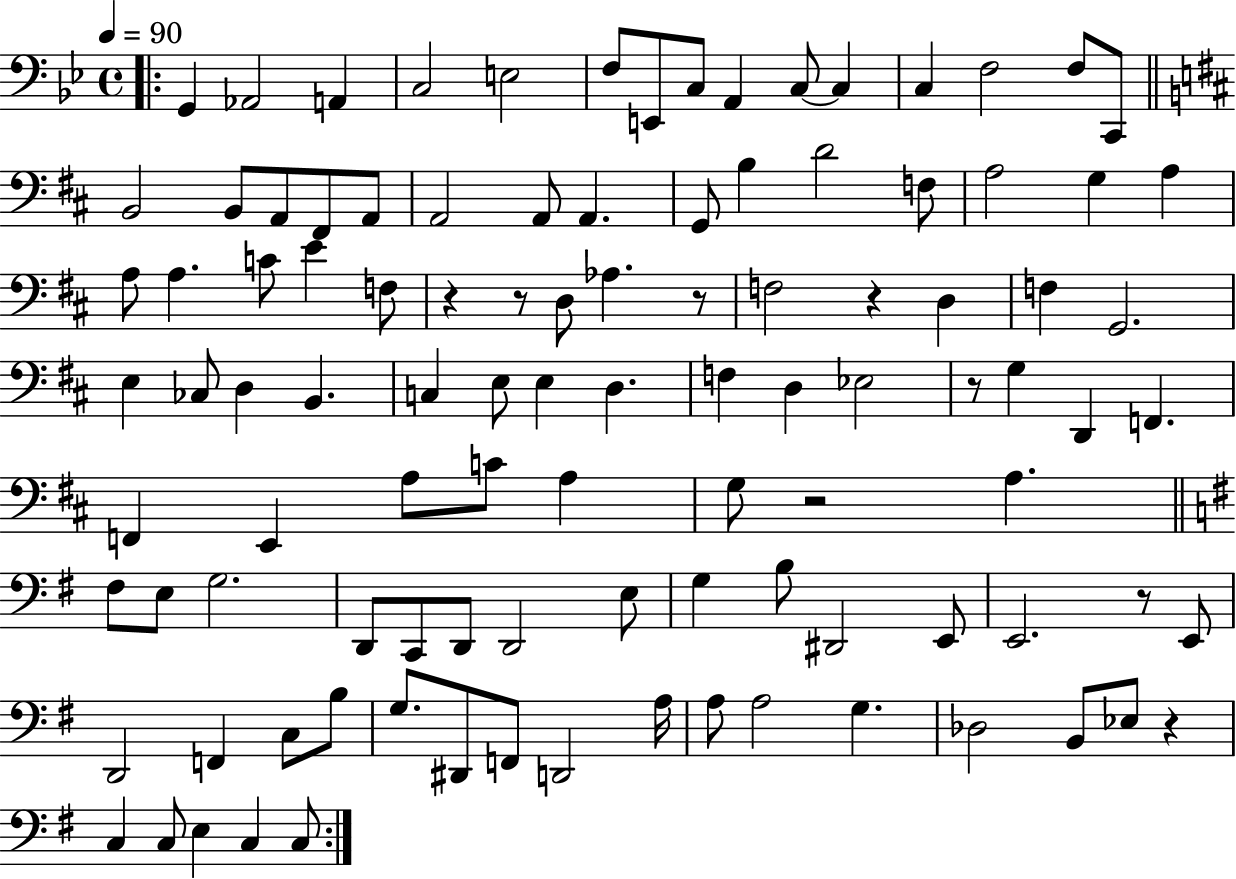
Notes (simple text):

G2/q Ab2/h A2/q C3/h E3/h F3/e E2/e C3/e A2/q C3/e C3/q C3/q F3/h F3/e C2/e B2/h B2/e A2/e F#2/e A2/e A2/h A2/e A2/q. G2/e B3/q D4/h F3/e A3/h G3/q A3/q A3/e A3/q. C4/e E4/q F3/e R/q R/e D3/e Ab3/q. R/e F3/h R/q D3/q F3/q G2/h. E3/q Cb3/e D3/q B2/q. C3/q E3/e E3/q D3/q. F3/q D3/q Eb3/h R/e G3/q D2/q F2/q. F2/q E2/q A3/e C4/e A3/q G3/e R/h A3/q. F#3/e E3/e G3/h. D2/e C2/e D2/e D2/h E3/e G3/q B3/e D#2/h E2/e E2/h. R/e E2/e D2/h F2/q C3/e B3/e G3/e. D#2/e F2/e D2/h A3/s A3/e A3/h G3/q. Db3/h B2/e Eb3/e R/q C3/q C3/e E3/q C3/q C3/e